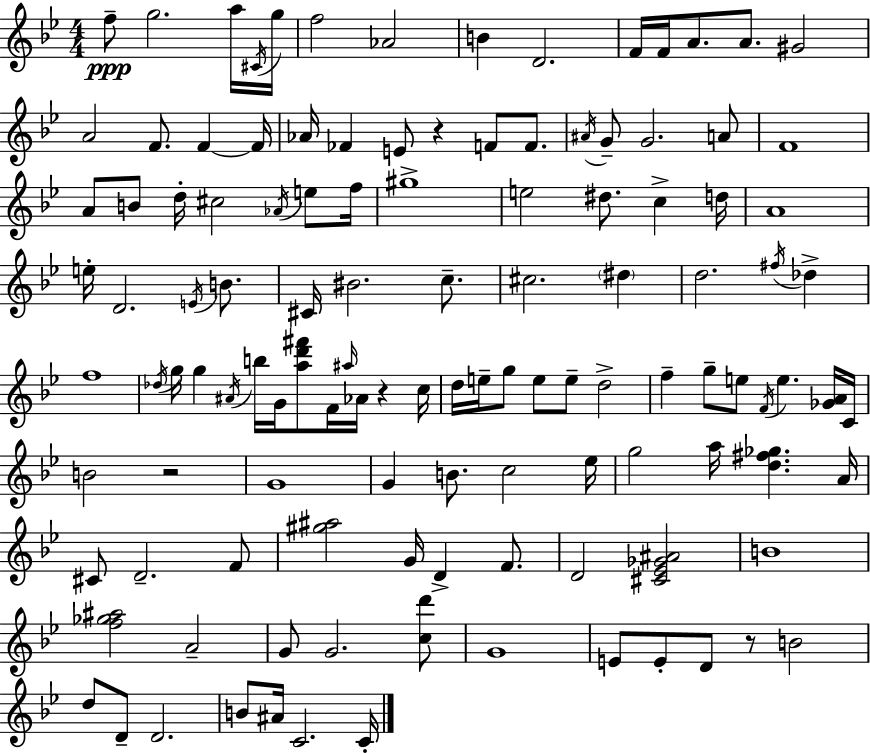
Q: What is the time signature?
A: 4/4